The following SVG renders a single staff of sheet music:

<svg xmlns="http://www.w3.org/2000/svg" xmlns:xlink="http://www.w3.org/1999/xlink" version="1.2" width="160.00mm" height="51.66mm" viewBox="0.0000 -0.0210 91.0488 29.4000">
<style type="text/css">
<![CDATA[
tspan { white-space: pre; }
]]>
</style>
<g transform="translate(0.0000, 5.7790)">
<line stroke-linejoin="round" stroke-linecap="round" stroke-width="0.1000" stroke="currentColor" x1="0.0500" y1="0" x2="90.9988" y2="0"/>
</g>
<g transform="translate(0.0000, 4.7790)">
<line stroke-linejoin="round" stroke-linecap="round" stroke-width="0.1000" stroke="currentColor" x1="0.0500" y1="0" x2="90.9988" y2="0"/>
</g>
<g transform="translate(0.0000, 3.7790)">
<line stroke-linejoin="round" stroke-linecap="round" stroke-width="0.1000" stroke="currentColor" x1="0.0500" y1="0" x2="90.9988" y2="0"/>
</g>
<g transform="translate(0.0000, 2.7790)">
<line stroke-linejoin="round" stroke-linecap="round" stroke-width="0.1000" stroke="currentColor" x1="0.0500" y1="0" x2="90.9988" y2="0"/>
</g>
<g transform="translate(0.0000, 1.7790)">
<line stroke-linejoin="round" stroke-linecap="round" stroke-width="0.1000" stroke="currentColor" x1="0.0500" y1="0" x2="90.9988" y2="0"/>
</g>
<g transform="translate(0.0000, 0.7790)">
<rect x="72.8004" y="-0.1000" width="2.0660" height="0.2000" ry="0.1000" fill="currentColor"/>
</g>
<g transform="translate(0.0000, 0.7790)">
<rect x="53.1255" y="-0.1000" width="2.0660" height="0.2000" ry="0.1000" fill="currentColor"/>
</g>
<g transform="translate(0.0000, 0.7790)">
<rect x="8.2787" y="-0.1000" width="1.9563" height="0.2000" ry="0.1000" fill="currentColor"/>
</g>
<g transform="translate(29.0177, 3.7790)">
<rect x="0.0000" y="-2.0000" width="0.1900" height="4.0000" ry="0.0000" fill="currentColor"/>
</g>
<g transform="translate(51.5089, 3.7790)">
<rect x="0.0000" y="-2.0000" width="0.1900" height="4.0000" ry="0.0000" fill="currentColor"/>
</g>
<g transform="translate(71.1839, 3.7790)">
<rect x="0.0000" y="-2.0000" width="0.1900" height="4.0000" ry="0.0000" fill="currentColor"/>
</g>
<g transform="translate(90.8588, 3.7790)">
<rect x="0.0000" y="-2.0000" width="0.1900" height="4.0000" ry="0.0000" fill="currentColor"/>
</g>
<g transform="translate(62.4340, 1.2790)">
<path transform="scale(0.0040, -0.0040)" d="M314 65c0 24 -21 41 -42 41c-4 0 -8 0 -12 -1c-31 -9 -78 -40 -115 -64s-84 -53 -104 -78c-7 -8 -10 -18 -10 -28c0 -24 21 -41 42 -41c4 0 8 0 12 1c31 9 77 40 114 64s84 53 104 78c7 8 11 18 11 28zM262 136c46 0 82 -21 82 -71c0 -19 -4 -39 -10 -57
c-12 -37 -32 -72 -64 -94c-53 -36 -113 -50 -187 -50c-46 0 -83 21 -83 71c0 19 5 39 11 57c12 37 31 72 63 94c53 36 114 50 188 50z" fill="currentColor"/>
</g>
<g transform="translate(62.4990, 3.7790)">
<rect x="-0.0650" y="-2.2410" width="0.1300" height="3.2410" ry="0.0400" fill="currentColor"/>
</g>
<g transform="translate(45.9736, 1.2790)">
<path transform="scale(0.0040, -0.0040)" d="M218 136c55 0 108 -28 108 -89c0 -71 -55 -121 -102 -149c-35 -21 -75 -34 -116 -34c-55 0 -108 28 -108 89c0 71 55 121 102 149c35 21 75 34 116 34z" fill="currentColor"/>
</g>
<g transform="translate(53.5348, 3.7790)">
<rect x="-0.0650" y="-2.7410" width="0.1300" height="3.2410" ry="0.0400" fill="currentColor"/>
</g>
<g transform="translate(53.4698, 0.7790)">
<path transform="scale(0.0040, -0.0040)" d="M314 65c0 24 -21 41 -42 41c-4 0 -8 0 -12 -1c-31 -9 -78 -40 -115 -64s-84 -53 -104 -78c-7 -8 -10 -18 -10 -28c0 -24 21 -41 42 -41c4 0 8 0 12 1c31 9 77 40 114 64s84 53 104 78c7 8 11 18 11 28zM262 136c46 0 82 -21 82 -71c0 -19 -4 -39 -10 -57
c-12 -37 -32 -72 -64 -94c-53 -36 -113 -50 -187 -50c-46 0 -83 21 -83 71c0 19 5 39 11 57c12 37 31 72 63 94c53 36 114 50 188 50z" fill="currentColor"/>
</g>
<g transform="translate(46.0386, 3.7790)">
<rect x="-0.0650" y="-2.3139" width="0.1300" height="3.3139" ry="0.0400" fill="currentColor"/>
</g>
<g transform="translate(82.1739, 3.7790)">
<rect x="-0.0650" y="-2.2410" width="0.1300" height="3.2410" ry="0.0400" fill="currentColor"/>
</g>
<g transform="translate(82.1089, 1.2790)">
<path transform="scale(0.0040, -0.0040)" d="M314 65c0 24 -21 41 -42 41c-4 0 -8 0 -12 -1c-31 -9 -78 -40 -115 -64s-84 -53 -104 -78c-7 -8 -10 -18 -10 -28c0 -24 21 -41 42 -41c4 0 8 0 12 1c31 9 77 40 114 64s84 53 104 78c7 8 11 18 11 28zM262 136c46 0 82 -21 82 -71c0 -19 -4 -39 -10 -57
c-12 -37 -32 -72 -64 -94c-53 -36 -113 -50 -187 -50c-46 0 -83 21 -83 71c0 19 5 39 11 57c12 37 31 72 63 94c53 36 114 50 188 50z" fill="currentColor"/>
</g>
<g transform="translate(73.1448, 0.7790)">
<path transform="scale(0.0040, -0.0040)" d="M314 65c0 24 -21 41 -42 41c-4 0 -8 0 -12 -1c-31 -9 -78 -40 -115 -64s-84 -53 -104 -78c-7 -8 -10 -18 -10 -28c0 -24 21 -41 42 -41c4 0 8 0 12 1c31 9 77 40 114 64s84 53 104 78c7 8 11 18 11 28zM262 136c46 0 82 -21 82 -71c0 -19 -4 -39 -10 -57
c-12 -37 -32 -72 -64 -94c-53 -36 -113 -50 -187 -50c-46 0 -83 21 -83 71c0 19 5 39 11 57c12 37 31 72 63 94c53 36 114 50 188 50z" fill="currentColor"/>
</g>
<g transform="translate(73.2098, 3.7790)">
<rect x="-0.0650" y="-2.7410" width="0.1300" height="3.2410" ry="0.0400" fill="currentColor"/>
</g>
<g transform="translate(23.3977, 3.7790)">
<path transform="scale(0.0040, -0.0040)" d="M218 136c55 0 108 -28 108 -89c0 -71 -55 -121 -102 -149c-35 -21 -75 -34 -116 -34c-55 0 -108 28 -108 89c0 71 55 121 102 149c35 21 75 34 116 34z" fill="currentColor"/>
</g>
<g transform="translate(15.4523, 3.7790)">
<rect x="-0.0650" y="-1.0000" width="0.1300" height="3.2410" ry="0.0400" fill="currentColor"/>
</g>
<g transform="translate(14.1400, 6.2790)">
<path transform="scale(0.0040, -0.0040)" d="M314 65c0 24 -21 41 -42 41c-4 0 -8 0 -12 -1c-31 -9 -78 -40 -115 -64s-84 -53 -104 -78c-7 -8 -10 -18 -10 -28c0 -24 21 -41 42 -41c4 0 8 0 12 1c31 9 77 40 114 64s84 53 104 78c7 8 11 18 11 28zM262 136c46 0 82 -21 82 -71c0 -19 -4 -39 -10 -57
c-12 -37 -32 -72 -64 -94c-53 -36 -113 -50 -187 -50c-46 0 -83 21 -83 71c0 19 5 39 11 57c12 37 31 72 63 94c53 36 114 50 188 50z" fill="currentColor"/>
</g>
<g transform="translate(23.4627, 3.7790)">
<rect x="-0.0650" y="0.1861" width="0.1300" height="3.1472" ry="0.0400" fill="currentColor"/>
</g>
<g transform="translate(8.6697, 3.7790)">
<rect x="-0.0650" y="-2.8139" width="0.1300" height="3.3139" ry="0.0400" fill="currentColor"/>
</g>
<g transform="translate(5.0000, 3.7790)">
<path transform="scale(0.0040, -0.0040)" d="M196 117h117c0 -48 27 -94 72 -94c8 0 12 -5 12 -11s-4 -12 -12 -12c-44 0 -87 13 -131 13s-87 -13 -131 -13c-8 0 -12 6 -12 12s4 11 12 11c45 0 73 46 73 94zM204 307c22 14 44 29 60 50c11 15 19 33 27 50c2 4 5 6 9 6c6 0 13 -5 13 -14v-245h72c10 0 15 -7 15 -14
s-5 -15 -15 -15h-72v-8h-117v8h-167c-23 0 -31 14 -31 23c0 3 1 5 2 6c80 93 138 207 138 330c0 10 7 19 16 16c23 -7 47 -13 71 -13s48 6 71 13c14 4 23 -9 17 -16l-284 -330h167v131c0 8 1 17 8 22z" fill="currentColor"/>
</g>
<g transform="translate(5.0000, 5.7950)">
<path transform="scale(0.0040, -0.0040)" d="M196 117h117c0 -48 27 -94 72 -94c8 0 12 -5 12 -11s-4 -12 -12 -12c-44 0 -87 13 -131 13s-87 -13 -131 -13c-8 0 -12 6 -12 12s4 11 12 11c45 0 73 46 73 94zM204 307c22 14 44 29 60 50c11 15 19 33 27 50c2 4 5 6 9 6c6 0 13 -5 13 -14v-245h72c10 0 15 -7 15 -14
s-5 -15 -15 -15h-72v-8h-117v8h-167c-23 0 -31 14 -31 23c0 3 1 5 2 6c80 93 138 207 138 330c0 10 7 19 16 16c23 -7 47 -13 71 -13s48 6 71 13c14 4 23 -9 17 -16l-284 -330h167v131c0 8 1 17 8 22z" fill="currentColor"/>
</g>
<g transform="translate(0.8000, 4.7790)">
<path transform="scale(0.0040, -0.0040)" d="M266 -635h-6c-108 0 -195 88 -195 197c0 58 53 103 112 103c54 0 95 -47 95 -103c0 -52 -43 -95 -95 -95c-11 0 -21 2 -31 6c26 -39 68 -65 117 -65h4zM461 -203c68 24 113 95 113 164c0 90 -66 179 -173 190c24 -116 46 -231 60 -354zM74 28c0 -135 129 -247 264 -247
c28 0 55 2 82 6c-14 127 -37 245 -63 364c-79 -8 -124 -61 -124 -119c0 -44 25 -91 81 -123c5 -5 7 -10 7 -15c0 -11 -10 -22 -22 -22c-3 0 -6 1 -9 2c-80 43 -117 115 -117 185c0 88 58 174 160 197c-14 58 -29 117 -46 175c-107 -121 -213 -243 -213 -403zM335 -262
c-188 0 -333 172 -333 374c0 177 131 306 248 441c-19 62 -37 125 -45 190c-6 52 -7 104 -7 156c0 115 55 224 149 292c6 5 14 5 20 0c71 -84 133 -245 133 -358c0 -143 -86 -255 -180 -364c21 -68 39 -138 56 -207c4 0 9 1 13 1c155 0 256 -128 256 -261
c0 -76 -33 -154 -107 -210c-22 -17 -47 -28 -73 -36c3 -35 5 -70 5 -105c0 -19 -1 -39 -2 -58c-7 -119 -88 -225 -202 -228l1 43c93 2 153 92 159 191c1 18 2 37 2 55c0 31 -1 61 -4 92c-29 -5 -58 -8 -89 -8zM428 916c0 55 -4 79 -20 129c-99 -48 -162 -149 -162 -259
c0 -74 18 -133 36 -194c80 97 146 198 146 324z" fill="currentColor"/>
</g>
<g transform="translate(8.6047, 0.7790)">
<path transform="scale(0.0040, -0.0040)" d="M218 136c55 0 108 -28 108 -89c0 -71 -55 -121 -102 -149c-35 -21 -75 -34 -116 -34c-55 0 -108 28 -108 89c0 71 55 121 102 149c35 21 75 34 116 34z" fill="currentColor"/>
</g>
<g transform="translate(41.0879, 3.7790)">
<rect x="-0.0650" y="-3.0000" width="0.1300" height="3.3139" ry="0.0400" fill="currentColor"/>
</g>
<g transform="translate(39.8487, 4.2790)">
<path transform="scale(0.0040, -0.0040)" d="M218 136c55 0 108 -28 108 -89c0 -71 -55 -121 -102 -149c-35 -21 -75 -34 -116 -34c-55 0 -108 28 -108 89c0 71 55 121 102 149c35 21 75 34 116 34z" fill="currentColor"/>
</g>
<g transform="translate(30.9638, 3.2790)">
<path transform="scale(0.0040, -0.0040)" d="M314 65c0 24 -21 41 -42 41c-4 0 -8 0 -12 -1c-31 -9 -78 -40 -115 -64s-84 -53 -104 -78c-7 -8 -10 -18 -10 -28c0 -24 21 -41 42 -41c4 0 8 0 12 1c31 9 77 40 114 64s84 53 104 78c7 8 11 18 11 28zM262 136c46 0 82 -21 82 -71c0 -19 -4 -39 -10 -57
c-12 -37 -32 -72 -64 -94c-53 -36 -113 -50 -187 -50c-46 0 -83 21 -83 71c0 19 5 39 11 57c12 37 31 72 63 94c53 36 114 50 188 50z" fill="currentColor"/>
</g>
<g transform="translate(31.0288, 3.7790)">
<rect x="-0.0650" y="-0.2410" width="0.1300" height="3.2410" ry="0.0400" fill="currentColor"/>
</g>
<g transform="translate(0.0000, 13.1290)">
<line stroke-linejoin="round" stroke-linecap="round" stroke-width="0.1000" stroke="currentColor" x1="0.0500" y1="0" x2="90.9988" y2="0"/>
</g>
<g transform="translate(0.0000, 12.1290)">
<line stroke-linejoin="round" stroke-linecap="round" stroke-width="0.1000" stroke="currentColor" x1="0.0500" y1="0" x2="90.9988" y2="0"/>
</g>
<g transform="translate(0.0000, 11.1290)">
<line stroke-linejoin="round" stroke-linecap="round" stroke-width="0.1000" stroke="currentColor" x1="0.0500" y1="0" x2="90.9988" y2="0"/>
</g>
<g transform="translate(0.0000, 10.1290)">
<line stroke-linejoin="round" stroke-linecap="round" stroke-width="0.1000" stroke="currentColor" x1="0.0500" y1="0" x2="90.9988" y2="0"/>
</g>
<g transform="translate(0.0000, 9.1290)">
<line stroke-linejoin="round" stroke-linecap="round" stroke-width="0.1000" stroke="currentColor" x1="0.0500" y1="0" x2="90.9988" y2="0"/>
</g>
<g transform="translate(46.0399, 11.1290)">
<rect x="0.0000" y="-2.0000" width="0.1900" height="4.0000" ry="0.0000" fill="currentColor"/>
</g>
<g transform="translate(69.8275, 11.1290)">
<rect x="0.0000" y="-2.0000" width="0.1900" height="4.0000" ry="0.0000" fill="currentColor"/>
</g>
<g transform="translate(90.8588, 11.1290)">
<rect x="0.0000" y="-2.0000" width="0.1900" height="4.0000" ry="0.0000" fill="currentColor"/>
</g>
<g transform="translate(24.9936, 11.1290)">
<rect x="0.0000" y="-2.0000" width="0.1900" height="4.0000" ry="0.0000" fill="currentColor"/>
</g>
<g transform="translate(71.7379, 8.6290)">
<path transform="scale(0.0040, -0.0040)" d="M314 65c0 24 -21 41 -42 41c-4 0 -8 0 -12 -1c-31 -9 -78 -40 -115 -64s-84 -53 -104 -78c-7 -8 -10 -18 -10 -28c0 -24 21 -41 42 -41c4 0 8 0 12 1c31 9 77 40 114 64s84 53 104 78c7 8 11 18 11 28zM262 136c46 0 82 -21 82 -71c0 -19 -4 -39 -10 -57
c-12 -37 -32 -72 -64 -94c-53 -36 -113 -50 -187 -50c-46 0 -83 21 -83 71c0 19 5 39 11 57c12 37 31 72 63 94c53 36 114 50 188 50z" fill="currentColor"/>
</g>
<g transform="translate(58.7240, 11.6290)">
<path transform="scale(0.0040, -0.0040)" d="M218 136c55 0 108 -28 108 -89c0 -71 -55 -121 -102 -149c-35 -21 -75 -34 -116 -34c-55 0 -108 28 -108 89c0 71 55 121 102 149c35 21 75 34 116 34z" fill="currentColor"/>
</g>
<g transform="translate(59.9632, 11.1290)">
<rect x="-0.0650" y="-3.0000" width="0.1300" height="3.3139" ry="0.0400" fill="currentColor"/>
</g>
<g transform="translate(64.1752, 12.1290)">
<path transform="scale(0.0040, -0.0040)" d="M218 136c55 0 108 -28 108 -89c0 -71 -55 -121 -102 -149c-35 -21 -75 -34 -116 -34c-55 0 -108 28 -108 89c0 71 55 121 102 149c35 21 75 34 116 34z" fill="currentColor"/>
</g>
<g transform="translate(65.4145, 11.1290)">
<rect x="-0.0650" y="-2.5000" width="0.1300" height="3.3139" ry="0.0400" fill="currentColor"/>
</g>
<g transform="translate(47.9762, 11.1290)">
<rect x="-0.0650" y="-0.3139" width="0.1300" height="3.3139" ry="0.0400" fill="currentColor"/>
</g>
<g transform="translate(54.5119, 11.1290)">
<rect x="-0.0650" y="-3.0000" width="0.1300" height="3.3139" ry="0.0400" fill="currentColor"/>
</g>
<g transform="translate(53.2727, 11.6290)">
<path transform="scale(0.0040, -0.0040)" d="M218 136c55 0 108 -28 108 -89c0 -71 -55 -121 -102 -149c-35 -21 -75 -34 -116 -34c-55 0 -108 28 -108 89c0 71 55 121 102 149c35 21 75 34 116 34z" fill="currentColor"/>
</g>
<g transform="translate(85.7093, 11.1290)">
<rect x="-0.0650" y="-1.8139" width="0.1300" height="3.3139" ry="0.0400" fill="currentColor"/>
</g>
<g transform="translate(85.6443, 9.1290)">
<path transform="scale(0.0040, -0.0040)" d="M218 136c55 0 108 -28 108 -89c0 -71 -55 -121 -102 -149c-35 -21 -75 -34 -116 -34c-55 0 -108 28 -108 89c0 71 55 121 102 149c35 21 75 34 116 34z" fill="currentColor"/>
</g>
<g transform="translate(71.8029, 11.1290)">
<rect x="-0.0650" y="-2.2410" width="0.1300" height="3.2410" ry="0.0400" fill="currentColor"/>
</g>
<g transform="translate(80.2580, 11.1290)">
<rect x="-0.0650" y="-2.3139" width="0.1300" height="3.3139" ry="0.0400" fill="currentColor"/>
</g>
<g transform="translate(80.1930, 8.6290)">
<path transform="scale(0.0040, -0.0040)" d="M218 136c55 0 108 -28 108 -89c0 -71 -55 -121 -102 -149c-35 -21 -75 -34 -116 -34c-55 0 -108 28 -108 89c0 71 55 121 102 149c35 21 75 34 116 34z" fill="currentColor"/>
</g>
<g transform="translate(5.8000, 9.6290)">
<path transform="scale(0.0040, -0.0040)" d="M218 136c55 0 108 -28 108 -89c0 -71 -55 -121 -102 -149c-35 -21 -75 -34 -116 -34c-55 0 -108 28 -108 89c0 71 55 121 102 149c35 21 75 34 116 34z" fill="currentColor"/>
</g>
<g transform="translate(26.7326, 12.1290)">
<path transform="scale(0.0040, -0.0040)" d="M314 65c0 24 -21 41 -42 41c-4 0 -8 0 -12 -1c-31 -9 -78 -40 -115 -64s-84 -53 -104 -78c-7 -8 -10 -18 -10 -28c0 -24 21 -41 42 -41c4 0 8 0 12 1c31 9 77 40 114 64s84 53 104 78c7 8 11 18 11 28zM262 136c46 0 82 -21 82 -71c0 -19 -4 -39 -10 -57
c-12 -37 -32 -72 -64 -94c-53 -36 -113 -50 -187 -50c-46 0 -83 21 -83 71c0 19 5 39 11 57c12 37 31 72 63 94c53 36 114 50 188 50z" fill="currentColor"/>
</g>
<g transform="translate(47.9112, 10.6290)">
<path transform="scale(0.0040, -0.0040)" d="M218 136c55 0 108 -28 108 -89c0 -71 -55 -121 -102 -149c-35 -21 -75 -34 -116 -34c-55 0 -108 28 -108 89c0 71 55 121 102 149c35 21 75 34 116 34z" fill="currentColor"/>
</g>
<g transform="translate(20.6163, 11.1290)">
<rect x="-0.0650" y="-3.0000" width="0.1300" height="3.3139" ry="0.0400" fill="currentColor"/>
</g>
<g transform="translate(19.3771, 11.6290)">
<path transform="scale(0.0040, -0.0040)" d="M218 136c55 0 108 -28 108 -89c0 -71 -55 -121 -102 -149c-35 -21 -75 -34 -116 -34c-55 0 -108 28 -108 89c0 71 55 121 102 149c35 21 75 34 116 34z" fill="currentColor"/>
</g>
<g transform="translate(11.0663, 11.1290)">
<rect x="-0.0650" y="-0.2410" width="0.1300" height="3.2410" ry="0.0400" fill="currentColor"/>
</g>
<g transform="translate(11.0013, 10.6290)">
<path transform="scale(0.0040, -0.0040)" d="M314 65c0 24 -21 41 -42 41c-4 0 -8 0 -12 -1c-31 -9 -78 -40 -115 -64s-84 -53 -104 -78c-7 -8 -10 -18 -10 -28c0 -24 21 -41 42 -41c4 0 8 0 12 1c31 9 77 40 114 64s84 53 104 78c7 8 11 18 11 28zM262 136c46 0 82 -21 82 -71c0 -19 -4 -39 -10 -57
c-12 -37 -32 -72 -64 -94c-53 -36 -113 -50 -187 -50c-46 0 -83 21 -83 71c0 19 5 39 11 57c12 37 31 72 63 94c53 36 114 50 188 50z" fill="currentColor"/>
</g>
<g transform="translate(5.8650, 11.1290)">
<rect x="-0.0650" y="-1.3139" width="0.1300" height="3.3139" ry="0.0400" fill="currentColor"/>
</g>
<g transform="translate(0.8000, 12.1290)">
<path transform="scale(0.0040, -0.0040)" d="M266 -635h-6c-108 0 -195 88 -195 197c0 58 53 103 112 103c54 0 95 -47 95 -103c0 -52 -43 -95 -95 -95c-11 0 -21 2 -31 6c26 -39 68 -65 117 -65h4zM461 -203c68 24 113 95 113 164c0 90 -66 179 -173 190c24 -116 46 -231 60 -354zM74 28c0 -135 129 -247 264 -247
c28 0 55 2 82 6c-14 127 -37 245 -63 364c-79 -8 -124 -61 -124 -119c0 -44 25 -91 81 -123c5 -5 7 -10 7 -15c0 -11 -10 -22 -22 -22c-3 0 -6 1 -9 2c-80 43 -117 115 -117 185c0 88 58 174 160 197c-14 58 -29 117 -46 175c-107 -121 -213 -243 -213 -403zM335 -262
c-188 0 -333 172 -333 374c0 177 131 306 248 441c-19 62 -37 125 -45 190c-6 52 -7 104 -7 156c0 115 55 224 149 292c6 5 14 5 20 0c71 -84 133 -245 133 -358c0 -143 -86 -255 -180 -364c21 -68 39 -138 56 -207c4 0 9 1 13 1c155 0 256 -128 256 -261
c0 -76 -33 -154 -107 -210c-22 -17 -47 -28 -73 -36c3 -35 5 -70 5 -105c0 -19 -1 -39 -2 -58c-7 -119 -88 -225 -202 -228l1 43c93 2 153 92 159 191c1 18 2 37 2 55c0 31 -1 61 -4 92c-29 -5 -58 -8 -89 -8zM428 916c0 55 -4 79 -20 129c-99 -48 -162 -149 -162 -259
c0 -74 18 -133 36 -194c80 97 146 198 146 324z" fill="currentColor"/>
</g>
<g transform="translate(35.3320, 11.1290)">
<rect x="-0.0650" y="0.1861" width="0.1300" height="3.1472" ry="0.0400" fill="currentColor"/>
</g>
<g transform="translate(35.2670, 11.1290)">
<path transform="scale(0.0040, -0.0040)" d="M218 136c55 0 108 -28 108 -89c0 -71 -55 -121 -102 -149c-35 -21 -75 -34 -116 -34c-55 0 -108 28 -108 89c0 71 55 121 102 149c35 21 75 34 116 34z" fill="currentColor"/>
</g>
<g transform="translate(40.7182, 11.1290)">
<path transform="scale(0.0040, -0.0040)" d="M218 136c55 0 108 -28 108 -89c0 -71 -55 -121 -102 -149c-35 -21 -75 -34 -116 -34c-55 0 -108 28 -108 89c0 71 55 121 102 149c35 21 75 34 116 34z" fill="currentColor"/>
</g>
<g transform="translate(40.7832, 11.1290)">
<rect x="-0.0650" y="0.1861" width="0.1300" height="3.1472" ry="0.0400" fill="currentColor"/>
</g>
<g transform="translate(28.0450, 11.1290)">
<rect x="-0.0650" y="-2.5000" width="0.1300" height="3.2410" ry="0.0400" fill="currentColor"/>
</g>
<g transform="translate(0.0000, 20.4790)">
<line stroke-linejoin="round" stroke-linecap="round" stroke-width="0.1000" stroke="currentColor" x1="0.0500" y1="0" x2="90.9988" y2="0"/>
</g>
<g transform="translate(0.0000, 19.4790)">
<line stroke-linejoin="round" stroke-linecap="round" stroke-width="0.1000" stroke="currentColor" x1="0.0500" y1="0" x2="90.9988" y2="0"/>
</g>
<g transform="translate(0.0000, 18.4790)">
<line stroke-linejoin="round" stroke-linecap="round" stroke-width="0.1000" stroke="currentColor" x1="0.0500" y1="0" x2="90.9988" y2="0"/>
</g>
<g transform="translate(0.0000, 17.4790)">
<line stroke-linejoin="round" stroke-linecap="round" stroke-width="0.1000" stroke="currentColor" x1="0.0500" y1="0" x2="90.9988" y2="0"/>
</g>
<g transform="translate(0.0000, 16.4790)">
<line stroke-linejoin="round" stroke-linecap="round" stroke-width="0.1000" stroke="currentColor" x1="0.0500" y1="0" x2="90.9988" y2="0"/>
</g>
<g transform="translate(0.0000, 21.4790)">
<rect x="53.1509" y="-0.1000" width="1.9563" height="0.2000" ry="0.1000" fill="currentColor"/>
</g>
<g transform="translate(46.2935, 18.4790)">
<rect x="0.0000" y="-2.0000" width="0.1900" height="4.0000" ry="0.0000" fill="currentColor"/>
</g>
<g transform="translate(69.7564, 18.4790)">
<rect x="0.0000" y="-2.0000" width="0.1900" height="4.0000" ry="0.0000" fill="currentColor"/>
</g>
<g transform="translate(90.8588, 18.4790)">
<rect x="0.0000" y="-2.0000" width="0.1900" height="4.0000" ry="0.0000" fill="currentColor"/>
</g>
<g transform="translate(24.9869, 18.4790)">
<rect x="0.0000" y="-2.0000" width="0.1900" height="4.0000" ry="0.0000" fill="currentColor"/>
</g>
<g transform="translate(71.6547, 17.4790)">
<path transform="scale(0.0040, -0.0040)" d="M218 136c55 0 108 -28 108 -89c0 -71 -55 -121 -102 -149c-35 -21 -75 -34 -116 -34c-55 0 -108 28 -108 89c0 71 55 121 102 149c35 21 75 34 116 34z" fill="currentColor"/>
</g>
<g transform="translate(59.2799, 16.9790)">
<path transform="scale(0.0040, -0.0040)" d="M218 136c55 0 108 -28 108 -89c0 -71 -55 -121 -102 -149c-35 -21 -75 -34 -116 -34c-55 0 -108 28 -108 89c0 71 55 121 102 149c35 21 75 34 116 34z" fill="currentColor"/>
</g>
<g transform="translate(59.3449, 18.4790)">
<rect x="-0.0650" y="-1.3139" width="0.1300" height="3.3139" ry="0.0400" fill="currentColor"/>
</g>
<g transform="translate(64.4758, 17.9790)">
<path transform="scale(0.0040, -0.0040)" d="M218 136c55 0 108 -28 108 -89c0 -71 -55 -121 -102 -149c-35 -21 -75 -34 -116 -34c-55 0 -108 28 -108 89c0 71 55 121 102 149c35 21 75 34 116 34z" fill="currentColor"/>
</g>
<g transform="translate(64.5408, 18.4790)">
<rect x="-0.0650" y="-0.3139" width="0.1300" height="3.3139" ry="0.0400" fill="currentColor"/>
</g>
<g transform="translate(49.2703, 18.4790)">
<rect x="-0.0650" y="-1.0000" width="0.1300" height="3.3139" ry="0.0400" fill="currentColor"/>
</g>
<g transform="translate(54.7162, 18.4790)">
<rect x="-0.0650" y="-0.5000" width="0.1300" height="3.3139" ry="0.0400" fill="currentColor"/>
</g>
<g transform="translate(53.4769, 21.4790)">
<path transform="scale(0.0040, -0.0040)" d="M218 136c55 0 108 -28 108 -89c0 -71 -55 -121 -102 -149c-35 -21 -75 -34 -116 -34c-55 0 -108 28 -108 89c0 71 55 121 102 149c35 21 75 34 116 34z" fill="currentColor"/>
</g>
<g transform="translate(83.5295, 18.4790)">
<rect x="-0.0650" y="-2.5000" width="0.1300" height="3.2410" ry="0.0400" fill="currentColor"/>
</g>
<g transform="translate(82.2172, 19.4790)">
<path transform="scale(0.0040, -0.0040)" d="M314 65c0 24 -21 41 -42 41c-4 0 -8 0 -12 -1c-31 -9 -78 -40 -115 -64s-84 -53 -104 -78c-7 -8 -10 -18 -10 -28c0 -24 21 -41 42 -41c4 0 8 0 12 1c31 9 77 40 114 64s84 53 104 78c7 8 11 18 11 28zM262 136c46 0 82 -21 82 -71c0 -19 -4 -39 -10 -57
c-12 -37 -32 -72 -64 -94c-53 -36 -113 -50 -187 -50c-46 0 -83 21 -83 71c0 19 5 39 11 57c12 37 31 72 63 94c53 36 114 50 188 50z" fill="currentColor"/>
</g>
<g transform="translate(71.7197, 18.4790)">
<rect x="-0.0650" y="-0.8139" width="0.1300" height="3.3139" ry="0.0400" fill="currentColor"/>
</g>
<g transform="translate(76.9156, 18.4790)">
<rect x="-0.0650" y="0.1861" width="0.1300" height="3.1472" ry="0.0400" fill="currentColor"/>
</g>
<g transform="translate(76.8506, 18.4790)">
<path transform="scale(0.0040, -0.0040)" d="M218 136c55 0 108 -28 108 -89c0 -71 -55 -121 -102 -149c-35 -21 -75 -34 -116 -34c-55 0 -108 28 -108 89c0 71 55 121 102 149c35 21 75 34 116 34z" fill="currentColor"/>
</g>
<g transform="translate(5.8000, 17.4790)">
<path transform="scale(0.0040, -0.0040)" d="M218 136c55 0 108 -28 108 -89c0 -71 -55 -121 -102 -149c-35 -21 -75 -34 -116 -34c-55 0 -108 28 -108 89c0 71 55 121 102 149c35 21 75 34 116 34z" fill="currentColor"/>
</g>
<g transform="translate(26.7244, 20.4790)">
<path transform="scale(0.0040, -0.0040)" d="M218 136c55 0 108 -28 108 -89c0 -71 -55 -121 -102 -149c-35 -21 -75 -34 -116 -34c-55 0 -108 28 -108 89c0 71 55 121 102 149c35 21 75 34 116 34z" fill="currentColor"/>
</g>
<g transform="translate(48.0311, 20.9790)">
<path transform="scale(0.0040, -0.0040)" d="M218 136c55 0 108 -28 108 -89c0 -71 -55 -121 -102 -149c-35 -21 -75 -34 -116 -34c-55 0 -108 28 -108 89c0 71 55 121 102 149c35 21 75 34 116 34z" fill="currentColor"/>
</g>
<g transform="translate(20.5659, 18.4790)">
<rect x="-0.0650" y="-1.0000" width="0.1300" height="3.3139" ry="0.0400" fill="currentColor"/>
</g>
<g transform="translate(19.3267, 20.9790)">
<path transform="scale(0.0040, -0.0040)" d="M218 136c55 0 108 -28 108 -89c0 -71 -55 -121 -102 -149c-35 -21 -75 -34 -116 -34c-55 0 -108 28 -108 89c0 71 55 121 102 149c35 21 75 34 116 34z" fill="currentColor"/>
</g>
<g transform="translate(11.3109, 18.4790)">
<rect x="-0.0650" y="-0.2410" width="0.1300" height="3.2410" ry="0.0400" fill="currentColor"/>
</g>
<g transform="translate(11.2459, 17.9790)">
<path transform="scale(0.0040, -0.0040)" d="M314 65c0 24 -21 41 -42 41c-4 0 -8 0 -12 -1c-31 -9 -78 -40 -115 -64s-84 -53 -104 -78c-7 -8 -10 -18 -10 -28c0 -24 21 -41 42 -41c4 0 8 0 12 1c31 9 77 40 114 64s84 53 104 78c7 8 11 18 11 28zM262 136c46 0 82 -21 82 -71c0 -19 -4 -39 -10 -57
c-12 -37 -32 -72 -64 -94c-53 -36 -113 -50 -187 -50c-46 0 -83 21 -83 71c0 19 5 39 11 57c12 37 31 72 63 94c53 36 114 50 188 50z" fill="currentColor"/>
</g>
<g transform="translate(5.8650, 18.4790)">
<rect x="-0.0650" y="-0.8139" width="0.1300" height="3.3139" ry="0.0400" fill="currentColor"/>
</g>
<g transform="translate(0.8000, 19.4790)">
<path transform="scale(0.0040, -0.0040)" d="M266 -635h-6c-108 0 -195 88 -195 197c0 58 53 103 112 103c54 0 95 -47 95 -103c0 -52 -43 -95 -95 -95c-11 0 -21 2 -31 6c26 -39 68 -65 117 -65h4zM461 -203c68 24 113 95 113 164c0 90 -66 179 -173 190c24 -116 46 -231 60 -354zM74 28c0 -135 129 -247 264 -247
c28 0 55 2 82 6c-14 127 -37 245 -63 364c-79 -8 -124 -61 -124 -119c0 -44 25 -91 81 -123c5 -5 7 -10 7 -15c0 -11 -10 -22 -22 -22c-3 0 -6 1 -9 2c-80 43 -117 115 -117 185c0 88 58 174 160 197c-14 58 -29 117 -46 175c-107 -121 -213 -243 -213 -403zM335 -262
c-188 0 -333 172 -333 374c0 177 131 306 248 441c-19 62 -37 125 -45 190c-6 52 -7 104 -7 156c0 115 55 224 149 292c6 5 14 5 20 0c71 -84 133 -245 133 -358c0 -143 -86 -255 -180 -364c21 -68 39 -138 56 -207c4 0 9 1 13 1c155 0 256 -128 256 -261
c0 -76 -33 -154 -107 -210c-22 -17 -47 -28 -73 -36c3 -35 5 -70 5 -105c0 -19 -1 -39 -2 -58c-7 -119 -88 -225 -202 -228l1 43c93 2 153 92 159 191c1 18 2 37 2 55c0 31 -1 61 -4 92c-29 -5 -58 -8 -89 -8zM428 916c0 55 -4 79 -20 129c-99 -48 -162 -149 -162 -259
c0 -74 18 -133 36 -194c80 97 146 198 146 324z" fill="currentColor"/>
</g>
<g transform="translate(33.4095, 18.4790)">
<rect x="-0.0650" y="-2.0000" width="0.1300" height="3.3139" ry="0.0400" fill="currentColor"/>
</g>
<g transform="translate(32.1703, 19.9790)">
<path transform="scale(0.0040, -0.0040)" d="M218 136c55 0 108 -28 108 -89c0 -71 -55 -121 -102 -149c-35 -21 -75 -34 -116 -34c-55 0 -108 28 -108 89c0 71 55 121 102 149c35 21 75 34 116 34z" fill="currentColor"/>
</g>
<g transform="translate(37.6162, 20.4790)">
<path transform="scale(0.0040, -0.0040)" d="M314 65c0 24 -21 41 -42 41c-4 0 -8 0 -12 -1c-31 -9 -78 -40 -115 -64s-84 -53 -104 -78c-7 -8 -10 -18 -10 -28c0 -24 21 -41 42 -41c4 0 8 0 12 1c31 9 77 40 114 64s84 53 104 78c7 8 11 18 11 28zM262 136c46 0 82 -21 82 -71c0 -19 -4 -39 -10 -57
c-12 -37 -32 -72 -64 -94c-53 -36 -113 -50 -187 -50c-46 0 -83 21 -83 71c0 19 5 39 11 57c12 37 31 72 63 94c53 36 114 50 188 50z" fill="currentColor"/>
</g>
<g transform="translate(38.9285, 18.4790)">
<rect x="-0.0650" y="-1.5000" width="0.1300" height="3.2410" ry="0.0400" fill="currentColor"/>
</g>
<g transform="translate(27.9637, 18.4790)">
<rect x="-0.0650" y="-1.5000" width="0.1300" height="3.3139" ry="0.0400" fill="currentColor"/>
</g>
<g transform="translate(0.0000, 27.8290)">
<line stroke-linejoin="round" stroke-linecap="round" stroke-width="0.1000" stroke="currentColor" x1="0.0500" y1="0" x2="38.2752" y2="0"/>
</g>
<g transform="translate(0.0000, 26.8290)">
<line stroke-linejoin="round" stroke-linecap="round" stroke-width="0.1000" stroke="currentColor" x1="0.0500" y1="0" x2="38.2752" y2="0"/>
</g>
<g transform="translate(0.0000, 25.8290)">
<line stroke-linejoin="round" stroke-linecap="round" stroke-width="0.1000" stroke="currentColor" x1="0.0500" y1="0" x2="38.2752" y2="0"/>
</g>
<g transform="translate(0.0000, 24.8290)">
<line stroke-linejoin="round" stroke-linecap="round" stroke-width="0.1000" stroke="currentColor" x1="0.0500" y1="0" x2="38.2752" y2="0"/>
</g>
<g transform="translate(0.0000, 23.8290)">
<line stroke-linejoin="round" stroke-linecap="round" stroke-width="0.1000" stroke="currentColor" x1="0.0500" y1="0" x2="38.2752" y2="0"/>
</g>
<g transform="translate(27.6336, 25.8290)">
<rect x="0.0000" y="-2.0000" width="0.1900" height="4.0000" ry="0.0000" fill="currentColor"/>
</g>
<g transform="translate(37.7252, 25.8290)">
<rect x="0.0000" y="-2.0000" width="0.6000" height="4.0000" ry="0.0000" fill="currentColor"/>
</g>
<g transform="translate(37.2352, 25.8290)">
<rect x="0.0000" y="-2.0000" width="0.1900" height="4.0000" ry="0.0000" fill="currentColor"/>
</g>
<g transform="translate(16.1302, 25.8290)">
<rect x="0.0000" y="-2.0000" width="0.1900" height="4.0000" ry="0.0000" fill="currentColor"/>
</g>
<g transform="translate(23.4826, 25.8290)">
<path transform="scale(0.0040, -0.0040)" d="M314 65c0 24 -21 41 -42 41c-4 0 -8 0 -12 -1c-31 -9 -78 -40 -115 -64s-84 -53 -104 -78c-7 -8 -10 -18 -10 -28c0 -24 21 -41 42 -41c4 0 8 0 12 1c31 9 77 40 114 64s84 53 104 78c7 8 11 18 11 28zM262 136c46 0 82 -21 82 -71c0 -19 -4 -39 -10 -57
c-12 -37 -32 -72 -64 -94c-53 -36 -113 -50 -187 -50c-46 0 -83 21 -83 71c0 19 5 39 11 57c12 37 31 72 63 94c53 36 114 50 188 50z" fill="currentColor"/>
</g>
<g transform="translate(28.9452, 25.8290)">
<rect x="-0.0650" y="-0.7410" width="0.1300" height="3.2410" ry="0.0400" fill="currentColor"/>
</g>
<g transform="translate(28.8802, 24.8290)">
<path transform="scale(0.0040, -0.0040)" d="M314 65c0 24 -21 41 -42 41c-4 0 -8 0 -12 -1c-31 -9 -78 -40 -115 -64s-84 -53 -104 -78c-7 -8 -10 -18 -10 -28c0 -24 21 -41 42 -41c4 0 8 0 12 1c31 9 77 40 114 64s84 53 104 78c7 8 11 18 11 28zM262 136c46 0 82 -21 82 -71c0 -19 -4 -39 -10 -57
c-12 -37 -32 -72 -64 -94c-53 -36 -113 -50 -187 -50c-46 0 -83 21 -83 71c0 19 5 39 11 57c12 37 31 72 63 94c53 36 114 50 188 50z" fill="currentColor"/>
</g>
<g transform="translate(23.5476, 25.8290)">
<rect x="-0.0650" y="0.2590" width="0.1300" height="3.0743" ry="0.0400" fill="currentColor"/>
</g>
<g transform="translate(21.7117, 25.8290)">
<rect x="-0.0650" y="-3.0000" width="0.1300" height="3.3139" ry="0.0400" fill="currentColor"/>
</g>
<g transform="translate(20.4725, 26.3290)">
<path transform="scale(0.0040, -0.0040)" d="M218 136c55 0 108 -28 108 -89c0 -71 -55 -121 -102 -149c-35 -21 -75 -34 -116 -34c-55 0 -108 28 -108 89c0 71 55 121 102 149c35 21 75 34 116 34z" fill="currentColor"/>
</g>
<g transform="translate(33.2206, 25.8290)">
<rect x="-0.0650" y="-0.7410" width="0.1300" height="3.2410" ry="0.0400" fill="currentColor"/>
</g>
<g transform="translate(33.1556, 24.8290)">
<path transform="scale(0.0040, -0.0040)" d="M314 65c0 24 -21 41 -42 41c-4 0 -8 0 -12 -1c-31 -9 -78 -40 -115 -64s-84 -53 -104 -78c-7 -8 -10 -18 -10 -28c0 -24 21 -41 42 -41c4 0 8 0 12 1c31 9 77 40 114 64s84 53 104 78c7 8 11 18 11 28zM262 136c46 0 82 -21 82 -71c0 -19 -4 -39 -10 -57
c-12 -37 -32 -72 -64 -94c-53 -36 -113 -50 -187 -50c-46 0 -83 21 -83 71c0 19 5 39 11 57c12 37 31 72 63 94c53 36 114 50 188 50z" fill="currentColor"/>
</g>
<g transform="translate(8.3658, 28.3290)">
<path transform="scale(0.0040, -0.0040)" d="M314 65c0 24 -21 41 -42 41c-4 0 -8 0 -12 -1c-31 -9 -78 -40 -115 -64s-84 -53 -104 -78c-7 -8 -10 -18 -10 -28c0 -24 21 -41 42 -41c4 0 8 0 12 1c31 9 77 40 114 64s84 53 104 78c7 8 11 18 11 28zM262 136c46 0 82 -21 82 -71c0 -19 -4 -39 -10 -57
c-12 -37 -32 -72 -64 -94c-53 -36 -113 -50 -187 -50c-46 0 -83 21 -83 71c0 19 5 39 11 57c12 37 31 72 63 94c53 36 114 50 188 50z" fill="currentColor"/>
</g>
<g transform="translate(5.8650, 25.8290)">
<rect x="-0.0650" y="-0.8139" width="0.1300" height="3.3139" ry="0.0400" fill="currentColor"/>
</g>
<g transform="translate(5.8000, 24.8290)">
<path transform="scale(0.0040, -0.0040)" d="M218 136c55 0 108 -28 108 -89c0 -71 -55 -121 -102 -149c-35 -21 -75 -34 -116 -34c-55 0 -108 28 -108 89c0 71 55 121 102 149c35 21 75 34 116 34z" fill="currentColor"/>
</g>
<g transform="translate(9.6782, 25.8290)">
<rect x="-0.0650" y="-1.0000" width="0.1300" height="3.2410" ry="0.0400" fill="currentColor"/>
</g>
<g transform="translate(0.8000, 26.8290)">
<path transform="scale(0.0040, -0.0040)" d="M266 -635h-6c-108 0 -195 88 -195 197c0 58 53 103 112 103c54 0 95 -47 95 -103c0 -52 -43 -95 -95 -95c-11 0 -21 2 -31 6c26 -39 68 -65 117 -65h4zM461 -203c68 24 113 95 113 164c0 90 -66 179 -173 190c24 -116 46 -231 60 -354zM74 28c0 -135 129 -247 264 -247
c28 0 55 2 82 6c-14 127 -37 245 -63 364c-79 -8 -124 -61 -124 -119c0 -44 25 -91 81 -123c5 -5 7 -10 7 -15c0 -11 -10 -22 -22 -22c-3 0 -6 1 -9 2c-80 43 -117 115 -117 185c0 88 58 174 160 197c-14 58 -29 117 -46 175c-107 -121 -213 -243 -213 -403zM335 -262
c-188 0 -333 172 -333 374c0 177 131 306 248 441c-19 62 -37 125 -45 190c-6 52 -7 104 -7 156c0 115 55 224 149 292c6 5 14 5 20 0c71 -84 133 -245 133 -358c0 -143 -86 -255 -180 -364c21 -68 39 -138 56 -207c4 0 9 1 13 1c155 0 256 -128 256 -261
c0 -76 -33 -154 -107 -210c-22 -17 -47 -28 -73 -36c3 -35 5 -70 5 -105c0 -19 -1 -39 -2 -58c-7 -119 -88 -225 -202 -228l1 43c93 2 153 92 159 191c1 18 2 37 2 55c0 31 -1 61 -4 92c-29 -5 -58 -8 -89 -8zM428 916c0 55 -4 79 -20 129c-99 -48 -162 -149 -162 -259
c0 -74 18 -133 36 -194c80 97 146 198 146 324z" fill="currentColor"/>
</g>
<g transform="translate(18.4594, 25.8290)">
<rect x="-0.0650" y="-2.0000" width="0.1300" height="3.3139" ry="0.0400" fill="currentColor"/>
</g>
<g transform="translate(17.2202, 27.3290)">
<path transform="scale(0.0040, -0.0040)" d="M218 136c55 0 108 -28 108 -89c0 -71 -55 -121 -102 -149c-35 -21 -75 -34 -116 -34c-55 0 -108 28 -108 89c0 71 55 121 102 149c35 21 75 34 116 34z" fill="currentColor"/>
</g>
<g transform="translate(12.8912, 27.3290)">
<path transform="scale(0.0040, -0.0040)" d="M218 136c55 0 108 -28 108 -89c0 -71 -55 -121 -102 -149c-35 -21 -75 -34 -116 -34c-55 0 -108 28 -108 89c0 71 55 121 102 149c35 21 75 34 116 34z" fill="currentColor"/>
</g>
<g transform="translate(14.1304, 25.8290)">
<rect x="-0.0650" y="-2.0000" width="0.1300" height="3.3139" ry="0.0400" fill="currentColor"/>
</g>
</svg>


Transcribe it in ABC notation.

X:1
T:
M:4/4
L:1/8
K:C
a2 D4 B2 | c4 A2 g2 | a4 g4 | a4 g4 |
e2 c4 A2 | G4 B2 B2 | c2 A2 A2 G2 | g4 g2 f2 |
d2 c4 D2 | E2 F2 E4 | D2 C2 e2 c2 | d2 B2 G4 |
d2 D4 F2 | F2 A2 B4 | d4 d4 |]